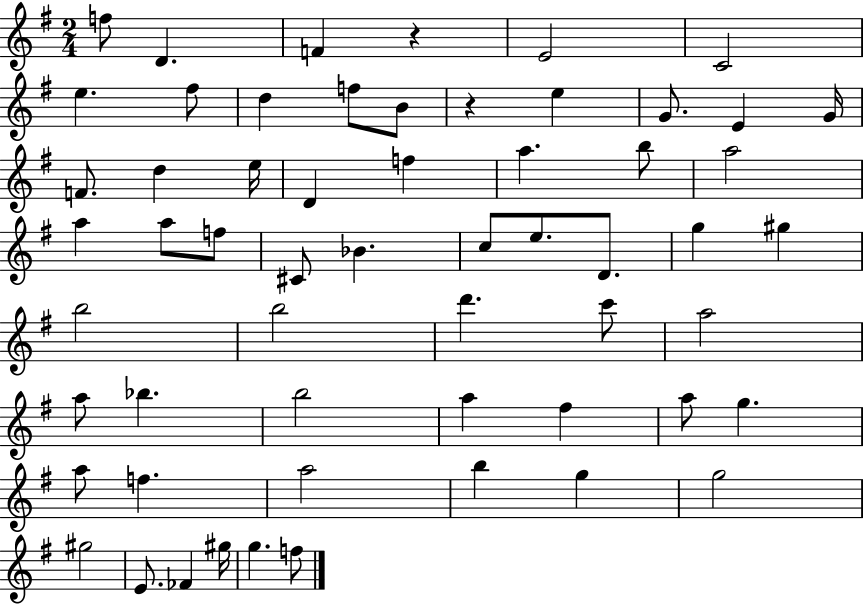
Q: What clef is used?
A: treble